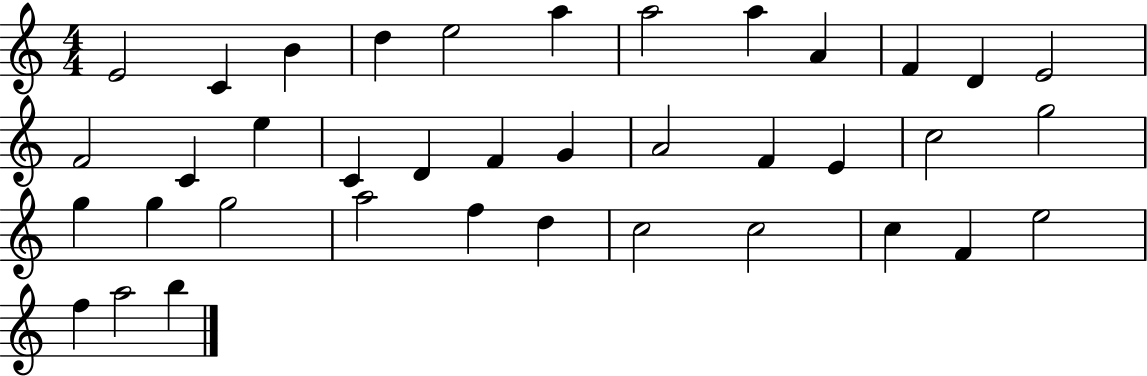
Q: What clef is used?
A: treble